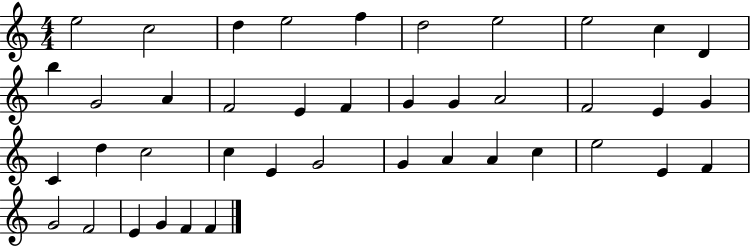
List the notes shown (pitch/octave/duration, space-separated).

E5/h C5/h D5/q E5/h F5/q D5/h E5/h E5/h C5/q D4/q B5/q G4/h A4/q F4/h E4/q F4/q G4/q G4/q A4/h F4/h E4/q G4/q C4/q D5/q C5/h C5/q E4/q G4/h G4/q A4/q A4/q C5/q E5/h E4/q F4/q G4/h F4/h E4/q G4/q F4/q F4/q